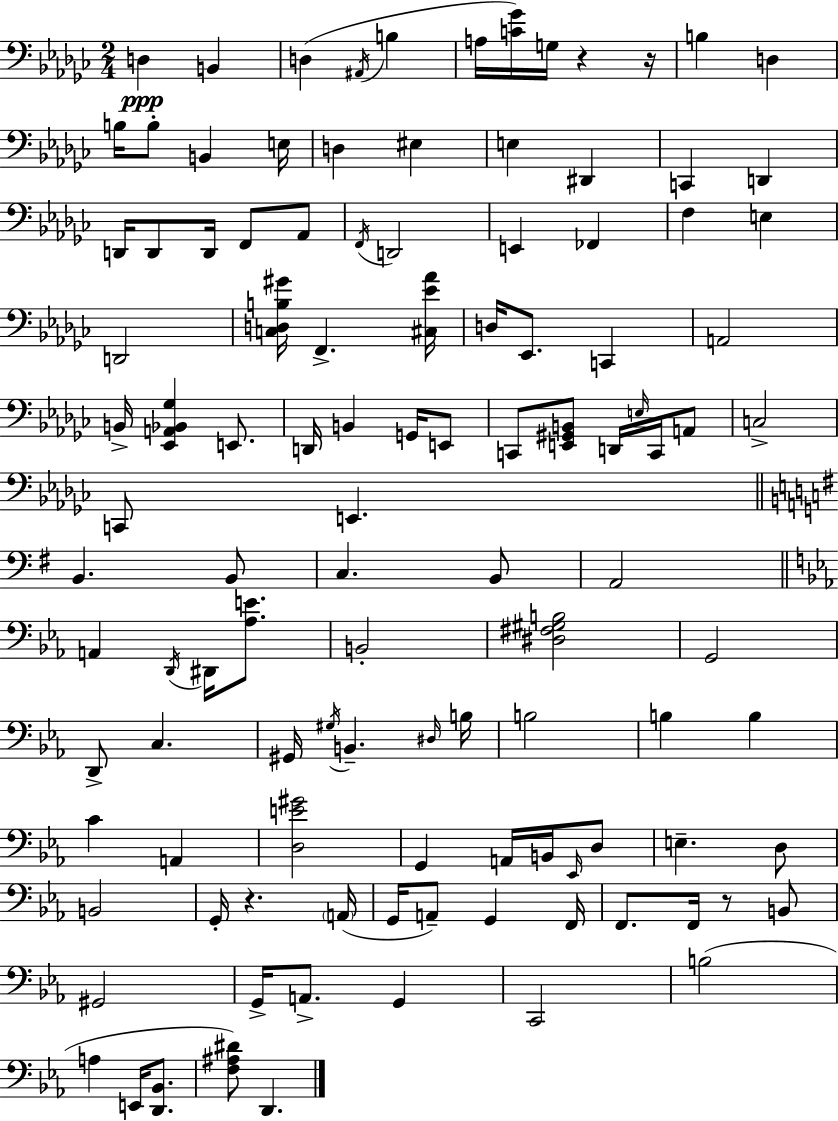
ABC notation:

X:1
T:
M:2/4
L:1/8
K:Ebm clef=bass
!ppp!=D,2 =B,,2 | (=D,2 {/^A,,/2} =B,2 | =A,/2 [=CG]/2) =G,/2 z2 z/2 | =B,2 =D,2 |
=B,/2 .=B, =B,,2 =E,/2 | =D,2 ^E,2 | =E,2 ^D,,2 | =C,,2 =D,,2 |
=D,,/2 =D,, =D,,/2 F,, A,, | {/F,,/2} =D,,4 | =E,,2 _F,,2 | F,2 =E,2 |
=D,,4 | [=C,=D,=B,^G]/2 !accent!F,,3 [^C,EA]/2 | =D,/2 E,,3/2 =C,,2 | =A,,4 |
!accent!=B,,/2 [E,,=A,,_B,,G,]2 =E,,3/2 | =D,,/2 =B,,2 =G,,/2 =E,, | =C,, [=E,,^G,,=B,,] =D,,/2 {=E,/2} =C,,/2 =A,, | !accent!=C,4 |
=C,, =E,,3 ||
K:Em clef=bass
B,,3 B,, | C,3 B,, | A,,4 ||
K:Cm clef=bass
=A,,2 {/D,,/2} ^D,,/2 [_A,=E]3/2 | .=B,,4 | [^D,^F,^G,=B,]4 | G,,4 |
!accent!D,, C,3 | ^G,,/2 {/^G,/2} !tenuto!=B,,3 {^D,/2} =B,/2 | =B,4 | =B,2 =B,2 |
C2 =A,,2 | [D,=E^G]4 | G,,2 =A,,/2 =B,,/2 {E,,/2} D, | !tenuto!=E,3 D, |
=B,,4 | .G,,/2 z3 (=A,,/2 | G,,/2 !tenuto!=A,,) G,,2 F,,/2 | F,,3/2 F,,/2 z =B,, |
^G,,4 | !accent!G,,/2 !accent!=A,,3/2 G,,2 | C,,4 | (=B,4 |
=A,2 =E,,/2 [D,,B,,]3/2 | [F,^A,^D]) =D,,3 |]